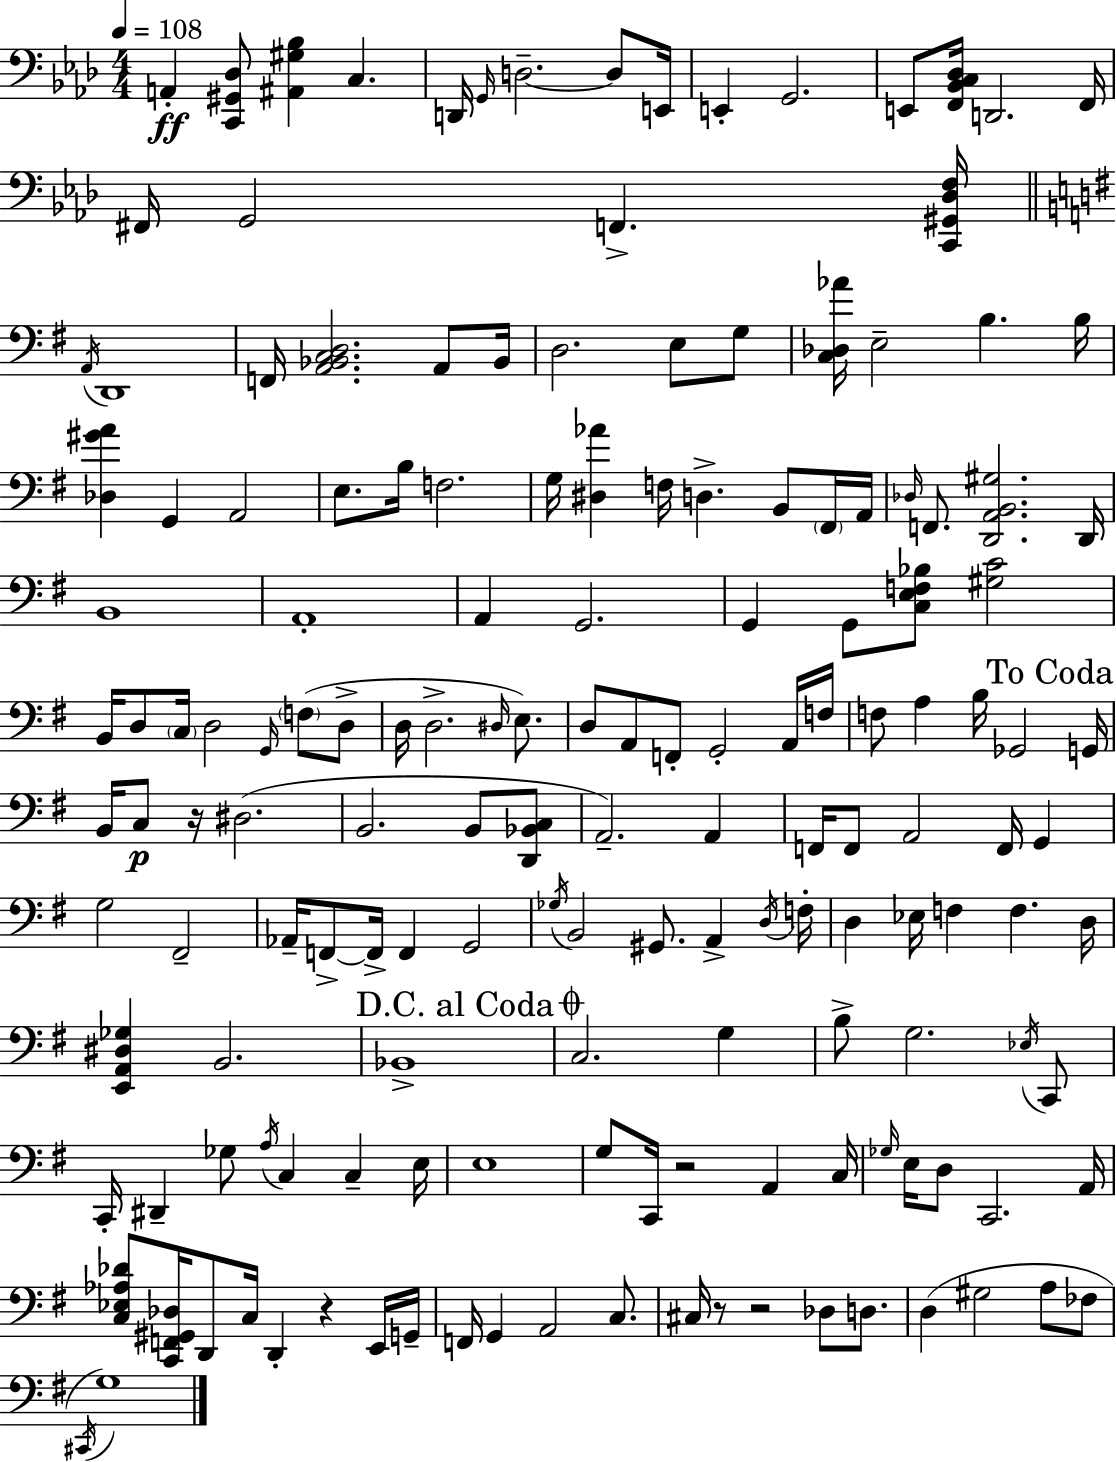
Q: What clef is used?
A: bass